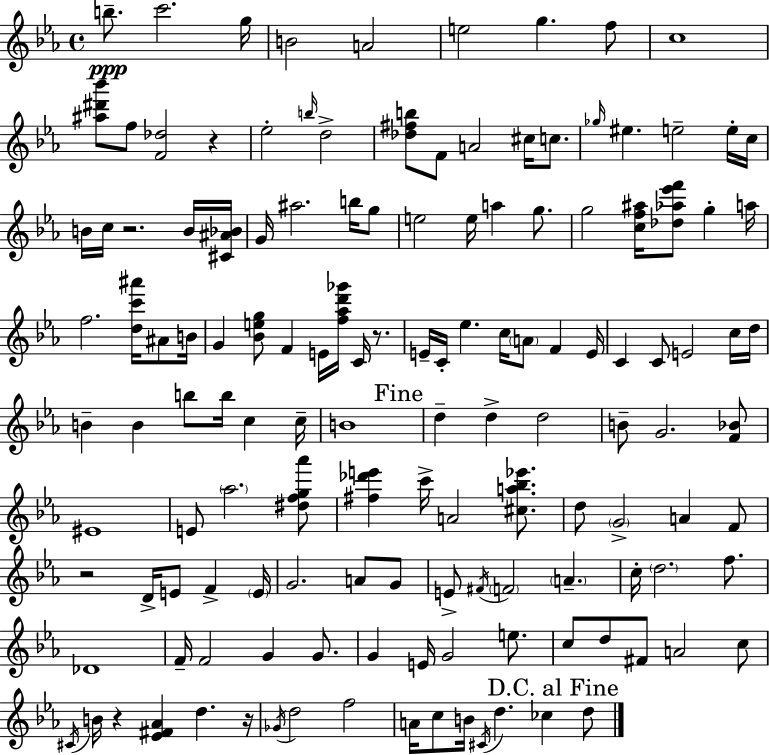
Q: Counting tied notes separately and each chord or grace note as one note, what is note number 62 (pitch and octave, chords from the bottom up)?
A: E4